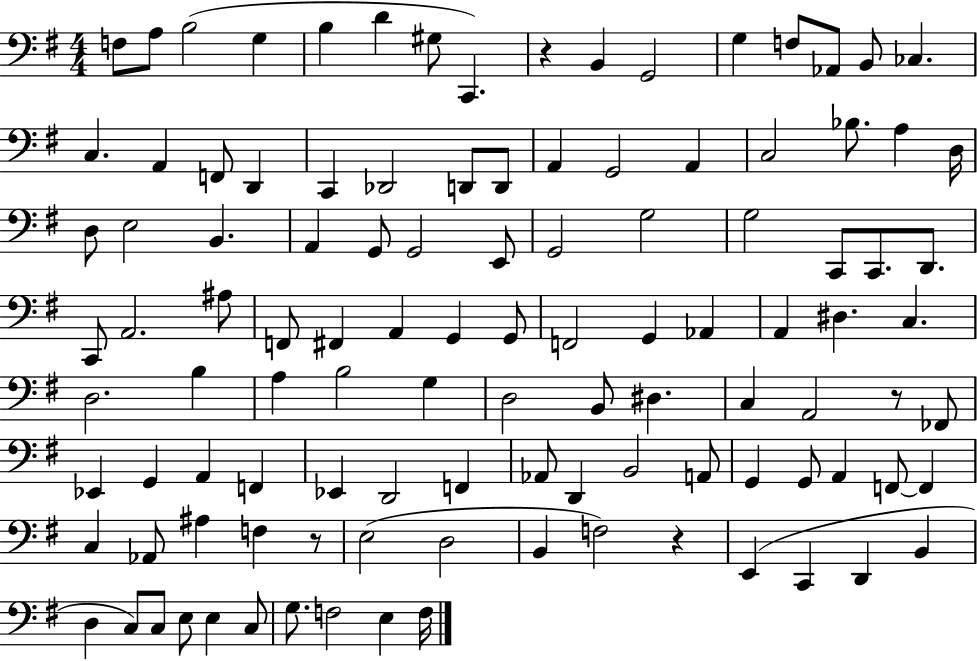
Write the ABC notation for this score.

X:1
T:
M:4/4
L:1/8
K:G clef=bass
=F, A, (B,4 G,2 | B,2 D2 ^G, C,,3) | z2 B,,2 G,,4 | G,2 =F, _A,, B,, _C,3 |
C,3 A,,2 =F,, D,,2 | C,,2 _D,,4 =D,, =D,, | A,,2 G,,4 A,,2 | C,4 _B,3/2 A,2 D,/2 |
D, E,4 B,,3 | A,,2 G,, G,,4 E,, | G,,4 G,4 | G,4 C,, C,,3/2 D,,3/2 |
C,, A,,6 ^A, | =F,, ^F,,2 A,,2 G,,2 G,, | =F,,4 G,,2 _A,,2 | A,,2 ^D,3 C,3 |
D,6 B,2 | A,2 B,4 G,2 | D,4 B,, ^D,3 | C,2 A,,4 z _F,, |
_E,,2 G,,2 A,,2 =F,,2 | _E,,2 D,,4 =F,,2 | _A,, D,,2 B,,4 =A,, | G,,2 G,, A,,2 =F,,- =F,,2 |
C,2 _A,, ^A,2 =F,2 z | (E,4 D,4 | B,,2 =F,4) z2 | (E,,2 C,,2 D,,2 B,,2 |
D,2 C,) C, E, E,2 C, | G,3/2 =F,4 E,2 =F,/2 |]